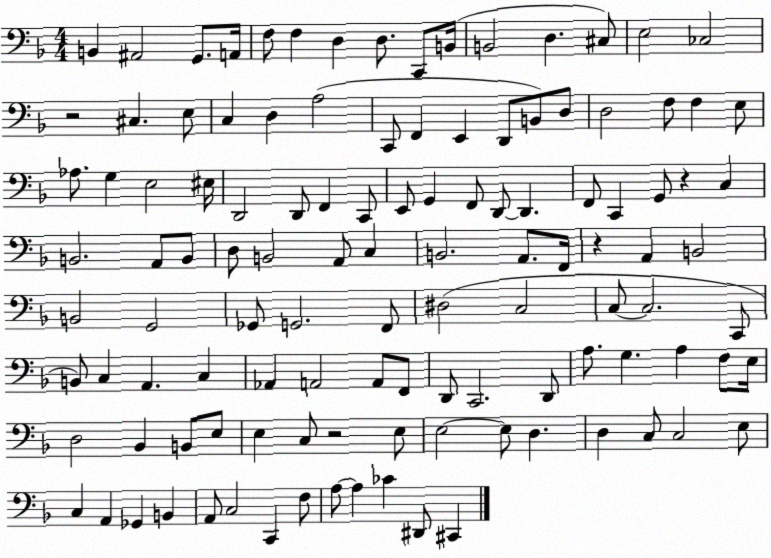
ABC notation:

X:1
T:
M:4/4
L:1/8
K:F clef=bass
=B,,2 ^A,,4 G,,3/2 =A,,/2 | F, F,2 D,2 D,3/2 C,, (=B,,/2 | =B,,4 D,3 ^C,) | E,4 _C,4 |
z4 ^C,3 E, | C,2 D,2 (A,4 | C,, F,,2 E,,2 D,, =B,,) D, | D,4 F, F,2 E, |
_A,3/2 G,2 E,4 ^E,/2 | D,,4 D,, F,,2 C,, | E,, G,,2 F,, D,,- D,,3 | F,, C,,2 G,, z2 C,2 |
=B,,6 A,, =B,, | D, =B,,4 A,, C,2 | =B,,6 A,,3/2 F,,/2 | z2 A,,2 =B,,4 |
=B,,4 G,,4 | _G,, =G,,6 F,, | (^D,4 C,4 | C,- C,6 C,, |
=B,,) C,2 A,,3 C,2 | _A,,2 =A,,4 =A,, F,, | D,, C,,6 D,, | A,3/2 G,3 A,2 F, E,/2 |
D,4 B,,2 =B,, E, | E,2 C, z4 E, | E,4- E, D,3 | D,2 C, C,4 E, |
C,2 A,,2 _G,,2 =B,,2 | A,, C,4 C,,2 F, | A,- A,2 _C2 ^D,, ^C,,2 |]